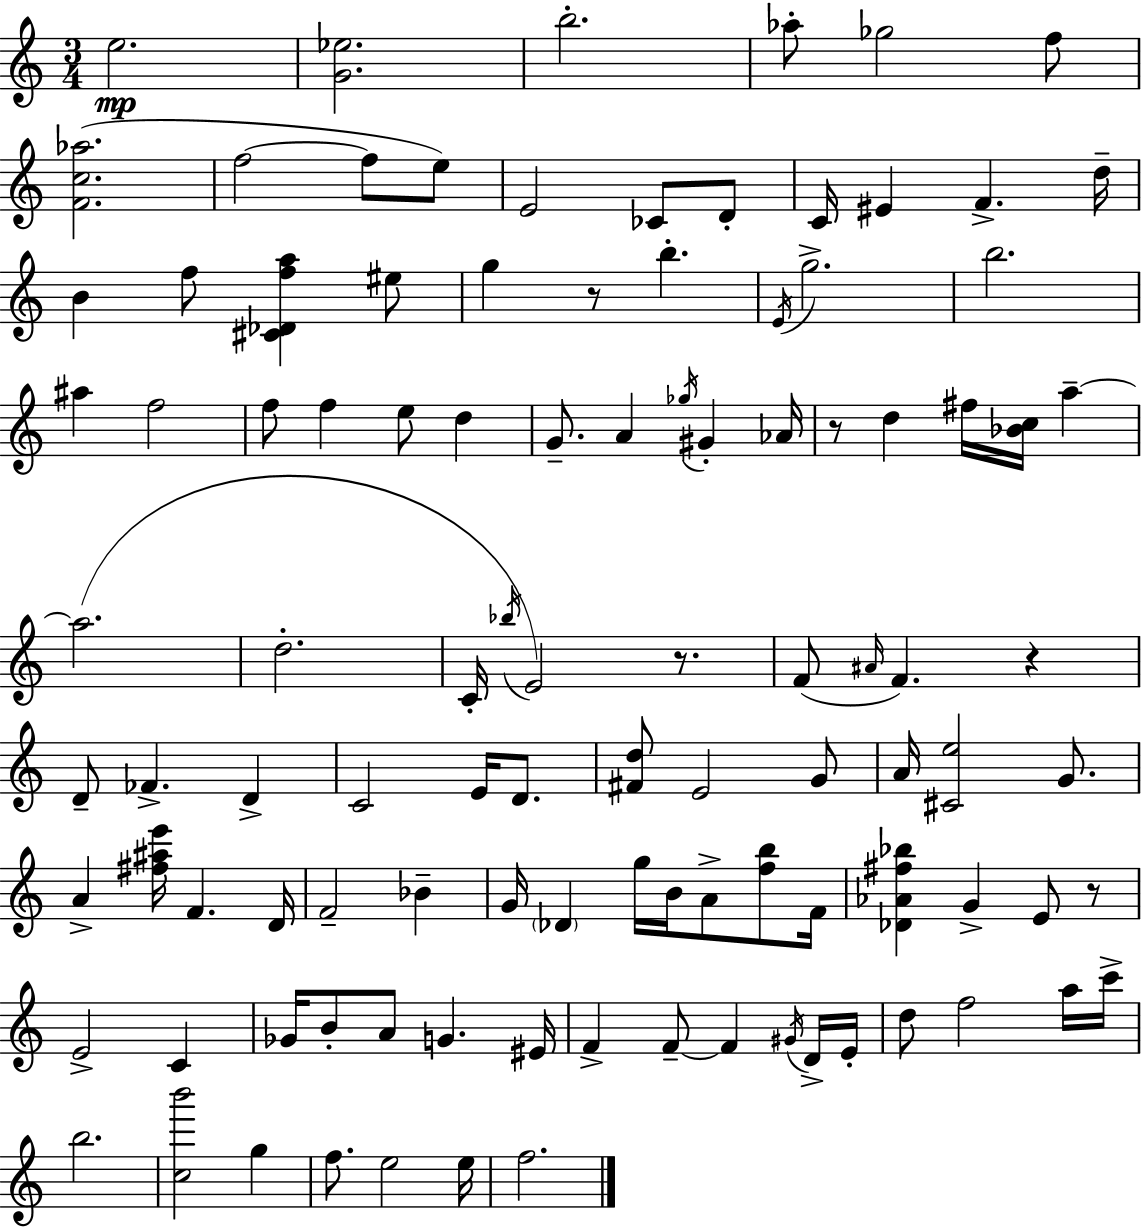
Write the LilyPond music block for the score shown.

{
  \clef treble
  \numericTimeSignature
  \time 3/4
  \key a \minor
  e''2.\mp | <g' ees''>2. | b''2.-. | aes''8-. ges''2 f''8 | \break <f' c'' aes''>2.( | f''2~ f''8 e''8) | e'2 ces'8 d'8-. | c'16 eis'4 f'4.-> d''16-- | \break b'4 f''8 <cis' des' f'' a''>4 eis''8 | g''4 r8 b''4.-. | \acciaccatura { e'16 } g''2.-> | b''2. | \break ais''4 f''2 | f''8 f''4 e''8 d''4 | g'8.-- a'4 \acciaccatura { ges''16 } gis'4-. aes'16 | r8 d''4 fis''16 <bes' c''>16 a''4--~ | \break a''2.( | d''2.-. | c'16-. \acciaccatura { bes''16 } e'2) r8. | f'8( \grace { ais'16 } f'4.) r4 | \break d'8-- fes'4.-> d'4-> | c'2 e'16 d'8. | <fis' d''>8 e'2 g'8 | a'16 <cis' e''>2 g'8. | \break a'4-> <fis'' ais'' e'''>16 f'4. d'16 | f'2-- bes'4-- | g'16 \parenthesize des'4 g''16 b'16 a'8-> <f'' b''>8 f'16 | <des' aes' fis'' bes''>4 g'4-> e'8 r8 | \break e'2-> c'4 | ges'16 b'8-. a'8 g'4. eis'16 | f'4-> f'8--~ f'4 \acciaccatura { gis'16 } d'16-> e'16-. | d''8 f''2 a''16 c'''16-> | \break b''2. | <c'' b'''>2 g''4 | f''8. e''2 e''16 | f''2. | \break \bar "|."
}